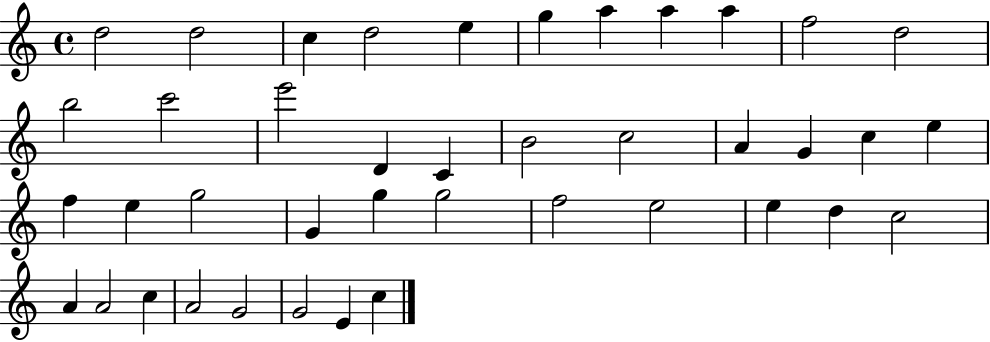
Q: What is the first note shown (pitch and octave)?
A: D5